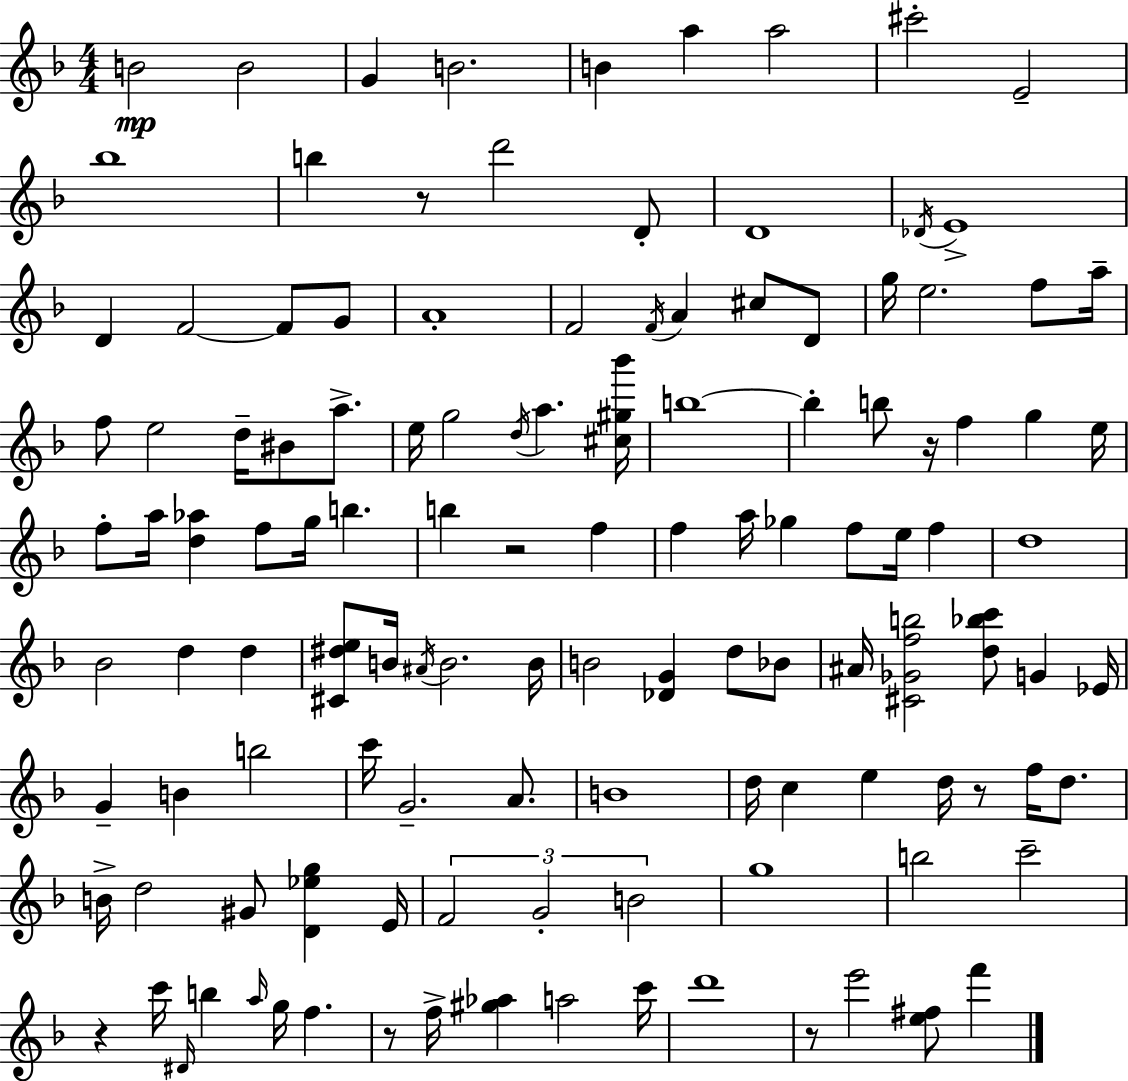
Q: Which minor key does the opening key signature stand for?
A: D minor